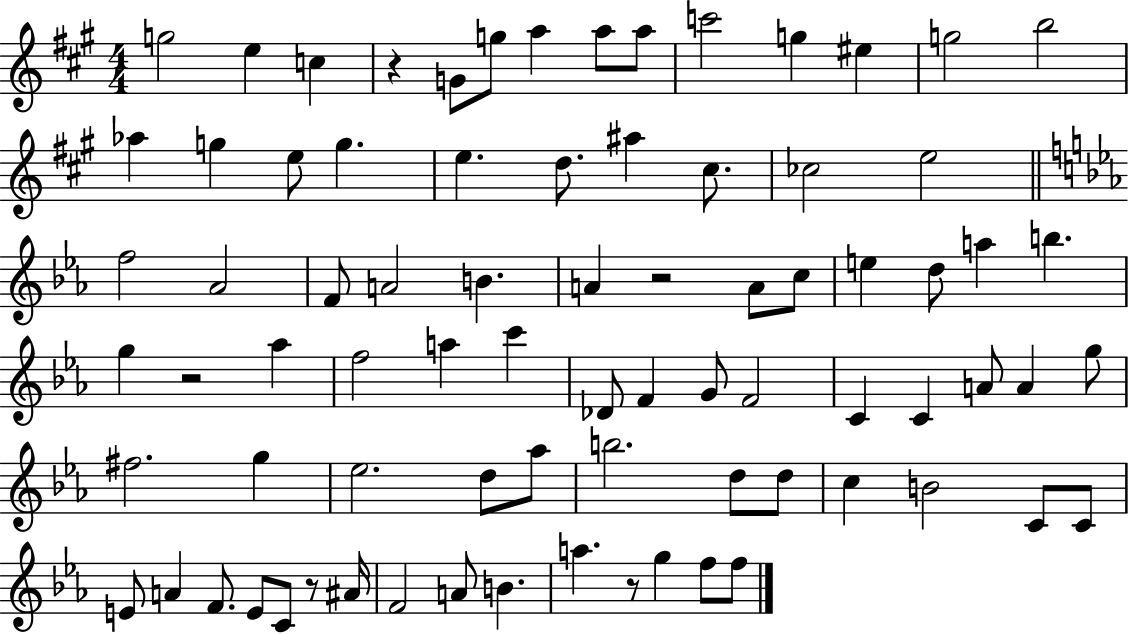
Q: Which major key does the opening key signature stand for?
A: A major